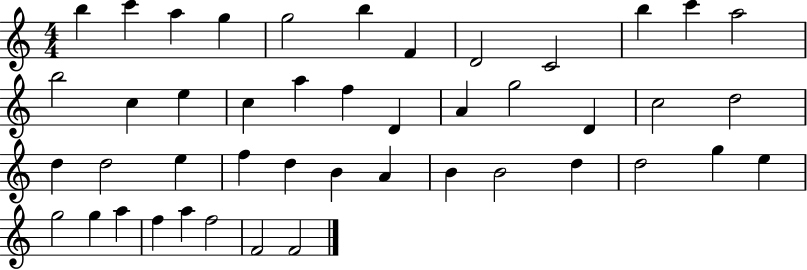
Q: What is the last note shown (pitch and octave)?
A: F4